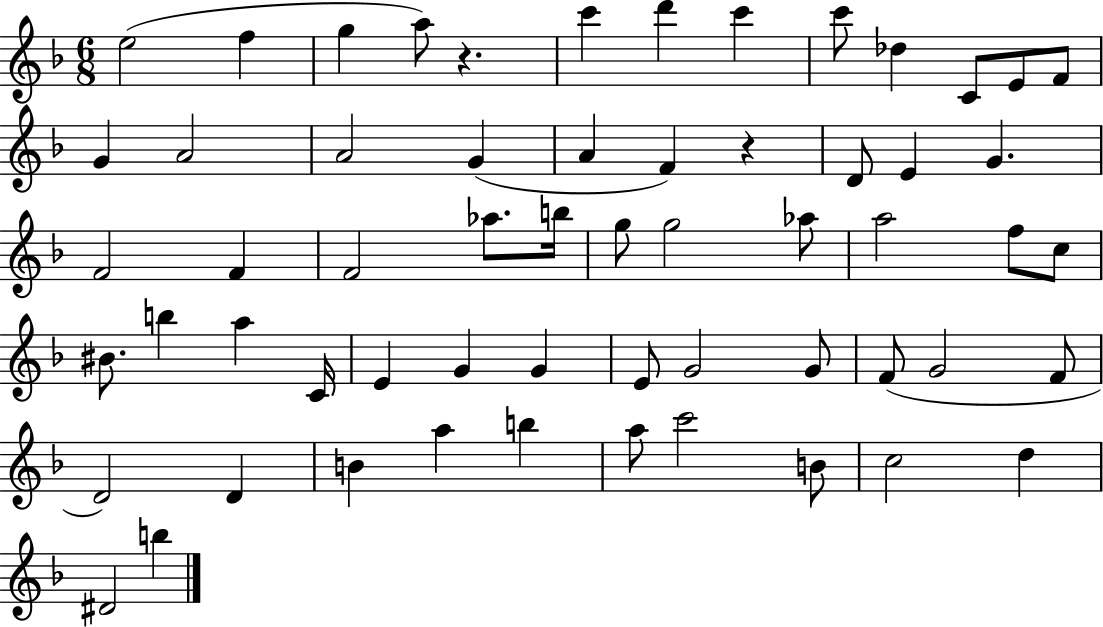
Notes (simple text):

E5/h F5/q G5/q A5/e R/q. C6/q D6/q C6/q C6/e Db5/q C4/e E4/e F4/e G4/q A4/h A4/h G4/q A4/q F4/q R/q D4/e E4/q G4/q. F4/h F4/q F4/h Ab5/e. B5/s G5/e G5/h Ab5/e A5/h F5/e C5/e B#4/e. B5/q A5/q C4/s E4/q G4/q G4/q E4/e G4/h G4/e F4/e G4/h F4/e D4/h D4/q B4/q A5/q B5/q A5/e C6/h B4/e C5/h D5/q D#4/h B5/q